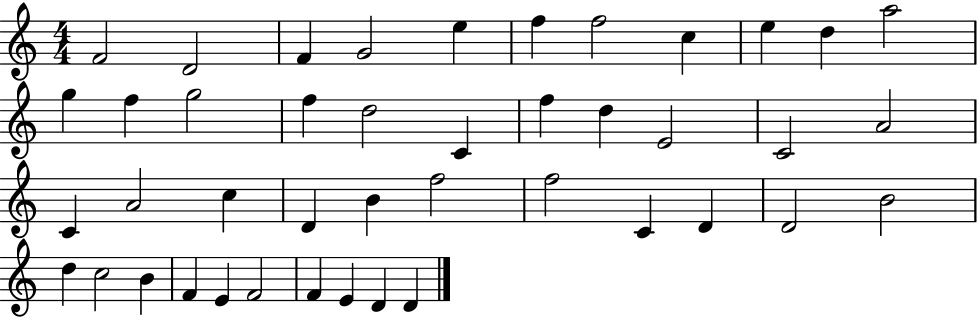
F4/h D4/h F4/q G4/h E5/q F5/q F5/h C5/q E5/q D5/q A5/h G5/q F5/q G5/h F5/q D5/h C4/q F5/q D5/q E4/h C4/h A4/h C4/q A4/h C5/q D4/q B4/q F5/h F5/h C4/q D4/q D4/h B4/h D5/q C5/h B4/q F4/q E4/q F4/h F4/q E4/q D4/q D4/q